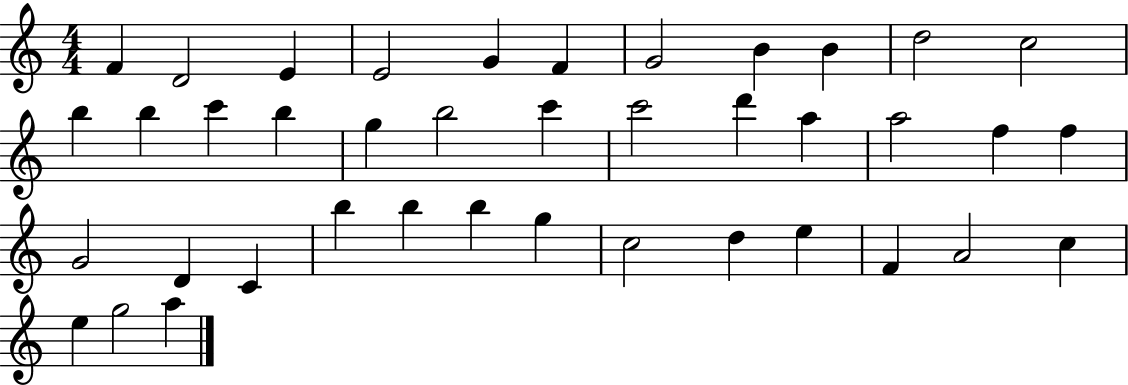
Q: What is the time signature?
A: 4/4